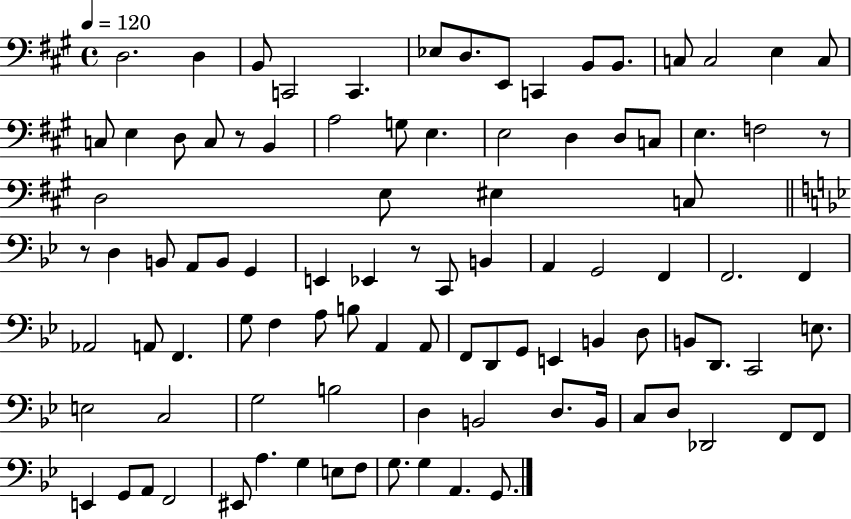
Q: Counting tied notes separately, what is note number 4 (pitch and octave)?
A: C2